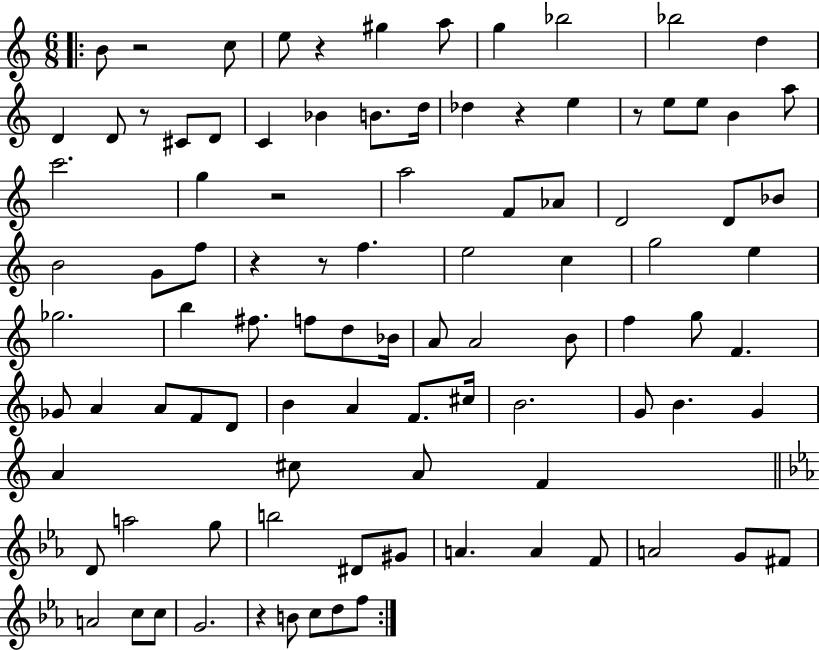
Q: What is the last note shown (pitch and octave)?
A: F5